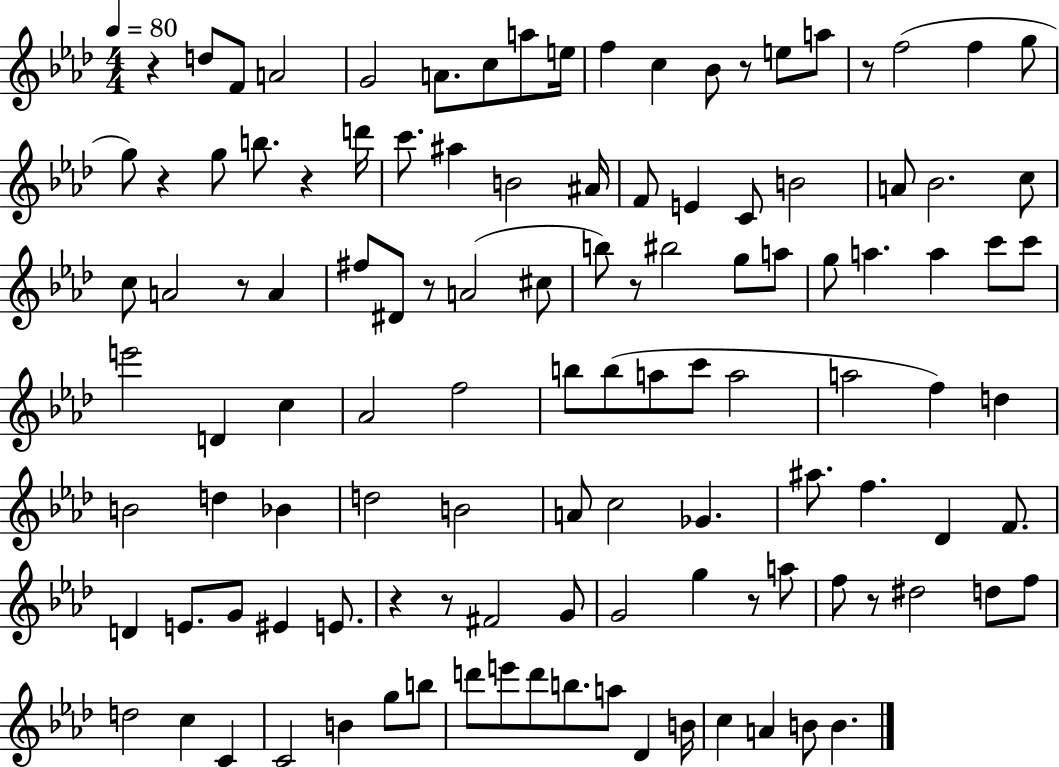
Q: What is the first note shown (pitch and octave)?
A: D5